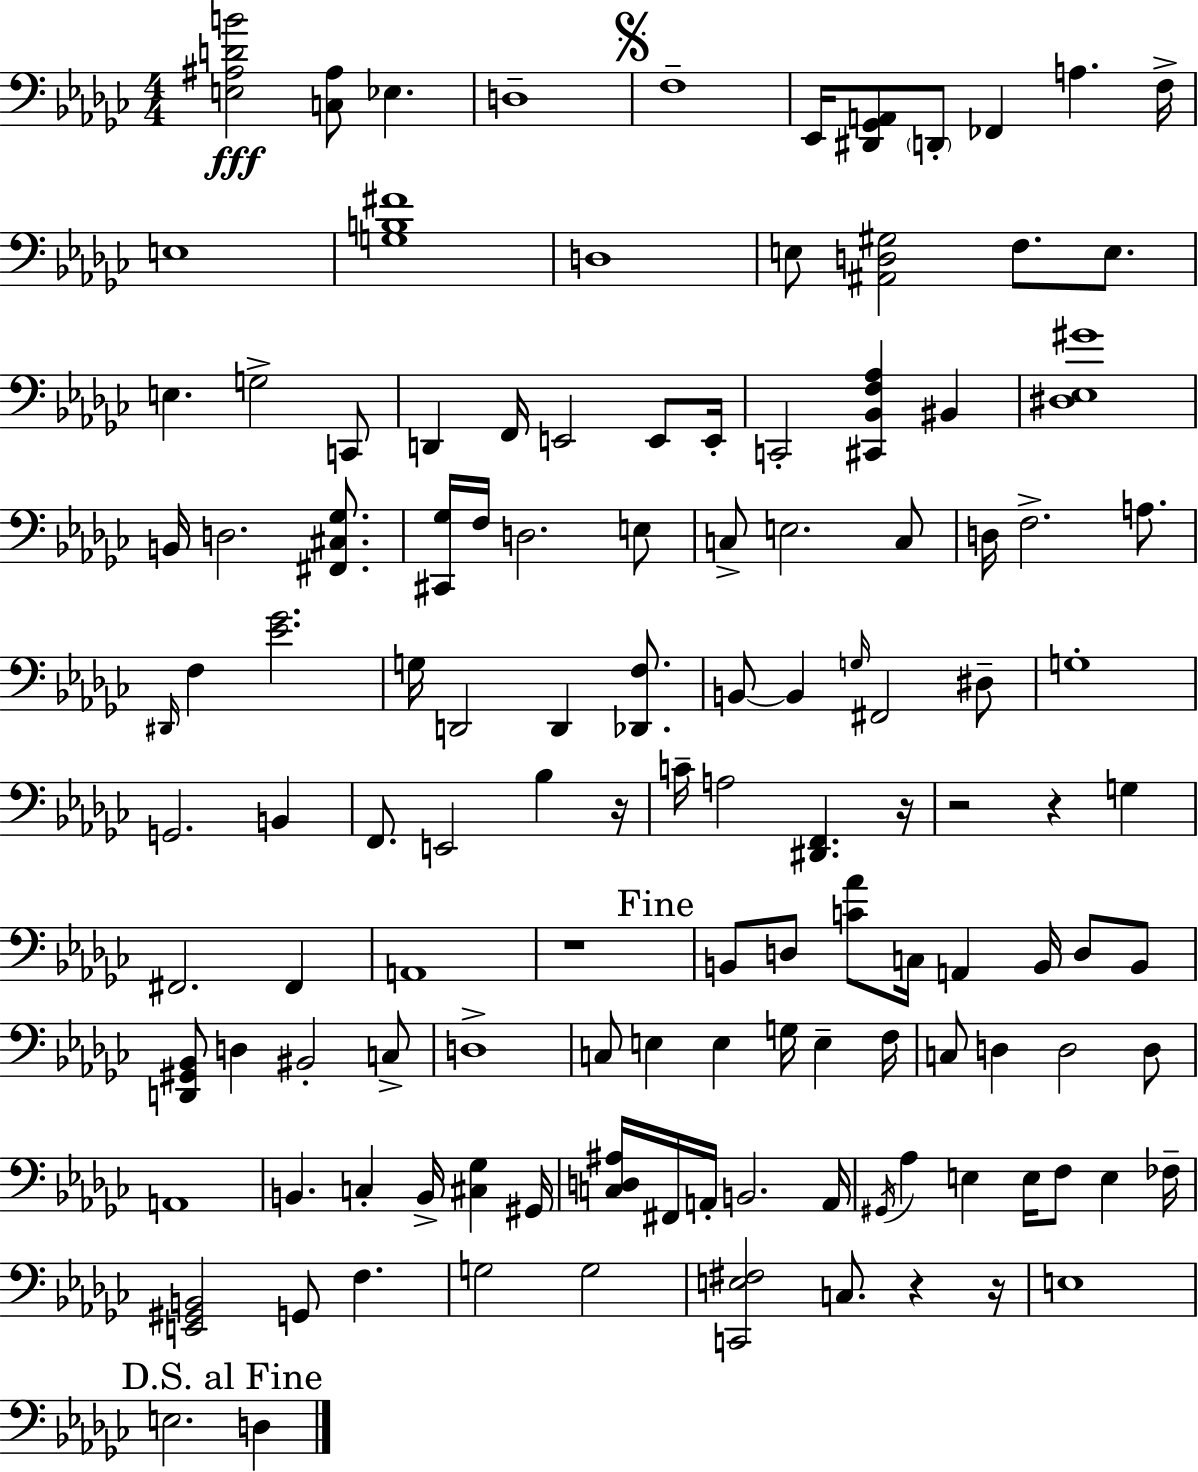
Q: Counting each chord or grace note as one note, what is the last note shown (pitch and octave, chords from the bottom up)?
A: D3